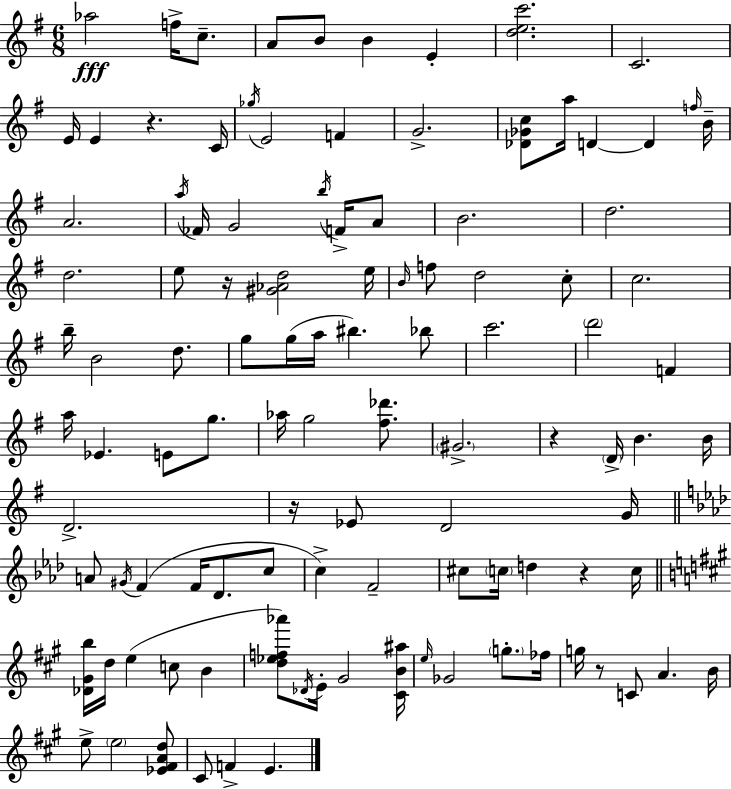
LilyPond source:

{
  \clef treble
  \numericTimeSignature
  \time 6/8
  \key g \major
  aes''2\fff f''16-> c''8.-- | a'8 b'8 b'4 e'4-. | <d'' e'' c'''>2. | c'2. | \break e'16 e'4 r4. c'16 | \acciaccatura { ges''16 } e'2 f'4 | g'2.-> | <des' ges' c''>8 a''16 d'4~ d'4 \grace { f''16 } b'16-- | \break a'2. | \acciaccatura { a''16 } fes'16 g'2 \acciaccatura { b''16 } f'16-> a'8 | b'2. | d''2. | \break d''2. | e''8 r16 <gis' aes' d''>2 e''16 | \grace { b'16 } f''8 d''2 c''8-. | c''2. | \break b''16-- b'2 d''8. | g''8 g''16( a''16 bis''4.) bes''8 | c'''2. | \parenthesize d'''2 f'4 | \break a''16 ees'4. e'8 g''8. | aes''16 g''2 <fis'' des'''>8. | \parenthesize gis'2.-> | r4 \parenthesize d'16-> b'4. b'16 | \break d'2.-> | r16 ees'8 d'2 g'16 | \bar "||" \break \key f \minor a'8 \acciaccatura { gis'16 }( f'4 f'16 des'8. c''8 | c''4->) f'2-- | cis''8 \parenthesize c''16 d''4 r4 c''16 | \bar "||" \break \key a \major <des' gis' b''>16 d''16 e''4( c''8 b'4 | <d'' ees'' f'' aes'''>8) \acciaccatura { des'16 } e'16-. gis'2 <cis' b' ais''>16 | \grace { e''16 } ges'2 \parenthesize g''8.-. fes''16 | g''16 r8 c'8 a'4. b'16 | \break e''8-> \parenthesize e''2 <ees' fis' a' d''>8 | cis'8 f'4-> e'4. | \bar "|."
}